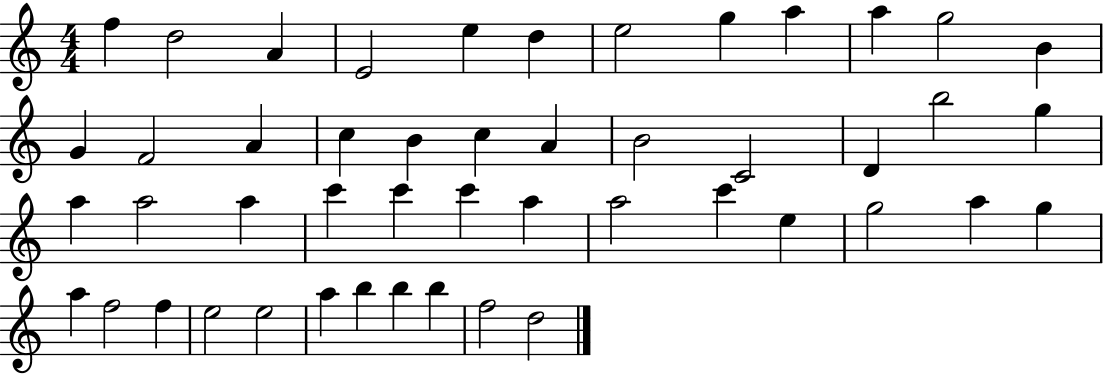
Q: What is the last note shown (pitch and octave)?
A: D5